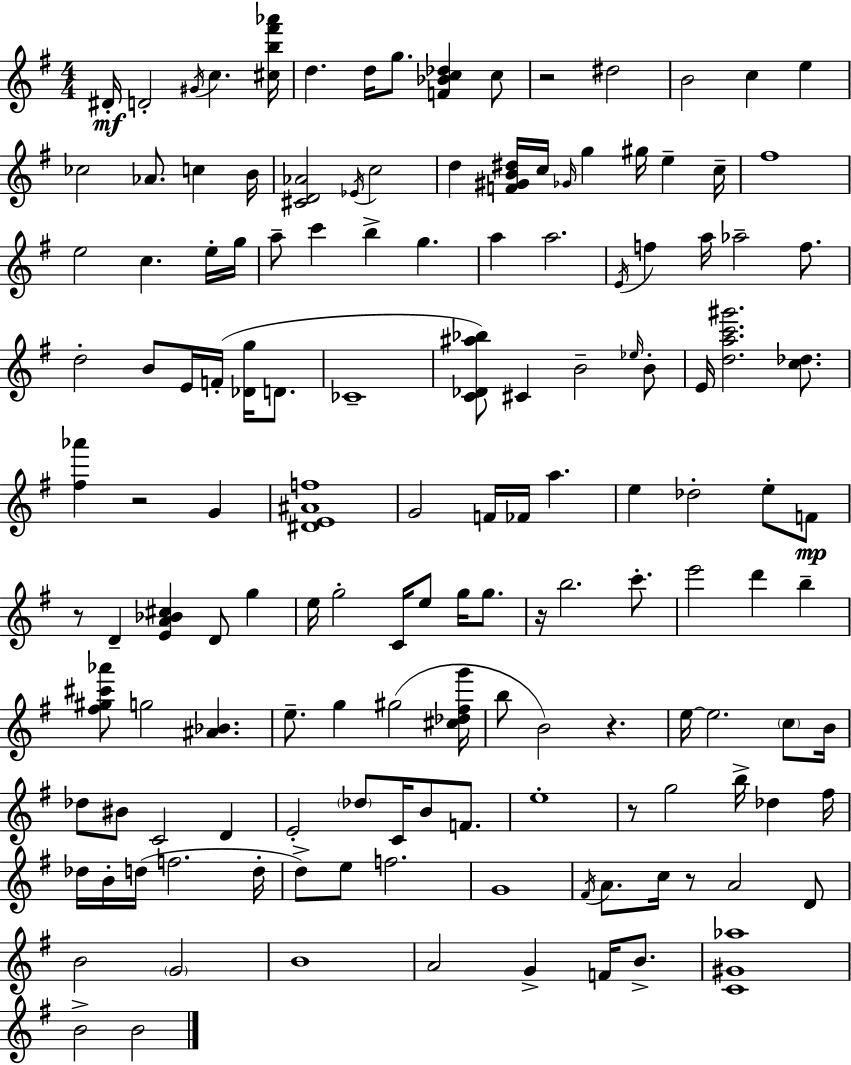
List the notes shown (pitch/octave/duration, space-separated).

D#4/s D4/h {G#4/s} C5/q. [C#5,B5,F#6,Ab6]/s D5/q. D5/s G5/e. [F4,Bb4,C5,Db5]/q C5/e R/h D#5/h B4/h C5/q E5/q Cb5/h Ab4/e. C5/q B4/s [C#4,D4,Ab4]/h {Eb4/s} C5/h D5/q [F4,G#4,B4,D#5]/s C5/s {Gb4/s} G5/q G#5/s E5/q C5/s F#5/w E5/h C5/q. E5/s G5/s A5/e C6/q B5/q G5/q. A5/q A5/h. {E4/s} F5/q A5/s Ab5/h F5/e. D5/h B4/e E4/s F4/s [Db4,G5]/s D4/e. Cb4/w [C4,Db4,A#5,Bb5]/e C#4/q B4/h {Eb5/s} B4/e E4/s [D5,A5,C6,G#6]/h. [C5,Db5]/e. [F#5,Ab6]/q R/h G4/q [D#4,E4,A#4,F5]/w G4/h F4/s Fb4/s A5/q. E5/q Db5/h E5/e F4/e R/e D4/q [E4,A4,Bb4,C#5]/q D4/e G5/q E5/s G5/h C4/s E5/e G5/s G5/e. R/s B5/h. C6/e. E6/h D6/q B5/q [F#5,G#5,C#6,Ab6]/e G5/h [A#4,Bb4]/q. E5/e. G5/q G#5/h [C#5,Db5,F#5,G6]/s B5/e B4/h R/q. E5/s E5/h. C5/e B4/s Db5/e B#4/e C4/h D4/q E4/h Db5/e C4/s B4/e F4/e. E5/w R/e G5/h B5/s Db5/q F#5/s Db5/s B4/s D5/s F5/h. D5/s D5/e E5/e F5/h. G4/w {F#4/s} A4/e. C5/s R/e A4/h D4/e B4/h G4/h B4/w A4/h G4/q F4/s B4/e. [C4,G#4,Ab5]/w B4/h B4/h